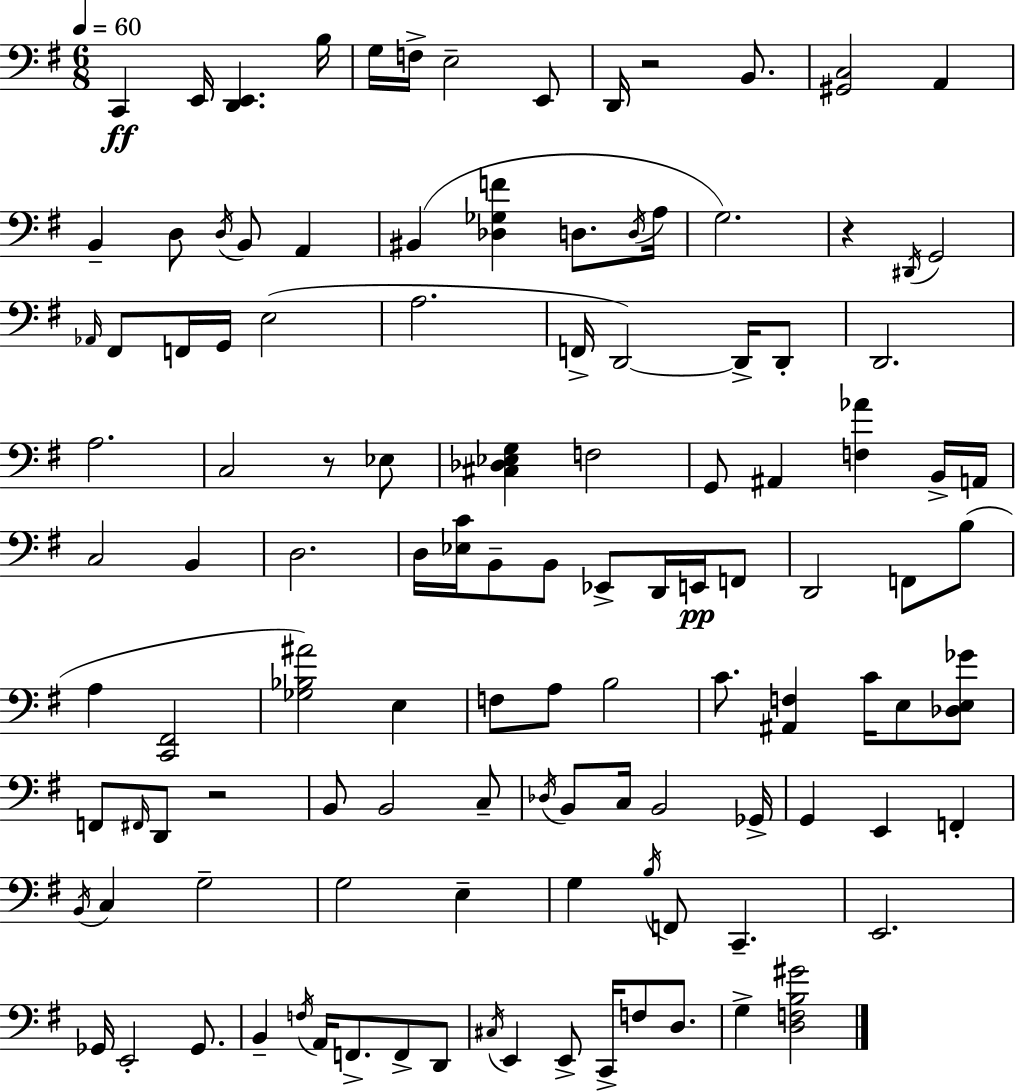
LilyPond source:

{
  \clef bass
  \numericTimeSignature
  \time 6/8
  \key e \minor
  \tempo 4 = 60
  c,4\ff e,16 <d, e,>4. b16 | g16 f16-> e2-- e,8 | d,16 r2 b,8. | <gis, c>2 a,4 | \break b,4-- d8 \acciaccatura { d16 } b,8 a,4 | bis,4( <des ges f'>4 d8. \acciaccatura { d16 } a16 | g2.) | r4 \acciaccatura { dis,16 } g,2 | \break \grace { aes,16 } fis,8 f,16 g,16 e2( | a2. | f,16-> d,2~) d,16-> d,8-. | d,2. | \break a2. | c2 r8 ees8 | <cis des ees g>4 f2 | g,8 ais,4 <f aes'>4 b,16-> a,16 | \break c2 b,4 | d2. | d16 <ees c'>16 b,8-- b,8 ees,8-> d,16 e,16\pp f,8 | d,2 f,8 b8( | \break a4 <c, fis,>2 | <ges bes ais'>2) e4 | f8 a8 b2 | c'8. <ais, f>4 c'16 e8 <des e ges'>8 | \break f,8 \grace { fis,16 } d,8 r2 | b,8 b,2 c8-- | \acciaccatura { des16 } b,8 c16 b,2 ges,16-> | g,4 e,4 f,4-. | \break \acciaccatura { b,16 } c4 g2-- | g2 e4-- | g4 \acciaccatura { b16 } f,8 c,4.-- | e,2. | \break ges,16 e,2-. ges,8. | b,4-- \acciaccatura { f16 } a,16 f,8.-> f,8-> d,8 | \acciaccatura { cis16 } e,4 e,8-> c,16-> f8 d8. | g4-> <d f b gis'>2 | \break \bar "|."
}